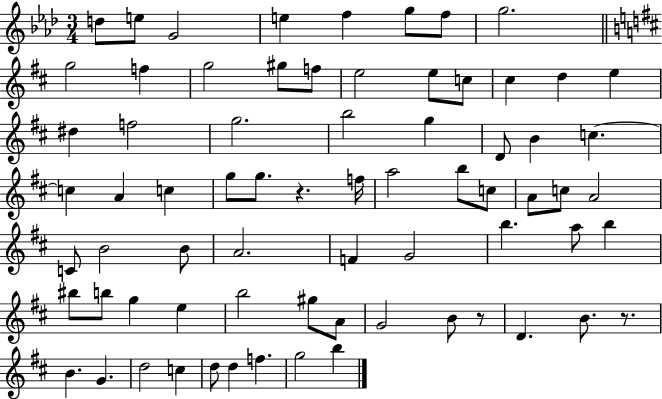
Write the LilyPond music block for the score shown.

{
  \clef treble
  \numericTimeSignature
  \time 3/4
  \key aes \major
  d''8 e''8 g'2 | e''4 f''4 g''8 f''8 | g''2. | \bar "||" \break \key d \major g''2 f''4 | g''2 gis''8 f''8 | e''2 e''8 c''8 | cis''4 d''4 e''4 | \break dis''4 f''2 | g''2. | b''2 g''4 | d'8 b'4 c''4.~ | \break c''4 a'4 c''4 | g''8 g''8. r4. f''16 | a''2 b''8 c''8 | a'8 c''8 a'2 | \break c'8 b'2 b'8 | a'2. | f'4 g'2 | b''4. a''8 b''4 | \break bis''8 b''8 g''4 e''4 | b''2 gis''8 a'8 | g'2 b'8 r8 | d'4. b'8. r8. | \break b'4. g'4. | d''2 c''4 | d''8 d''4 f''4. | g''2 b''4 | \break \bar "|."
}